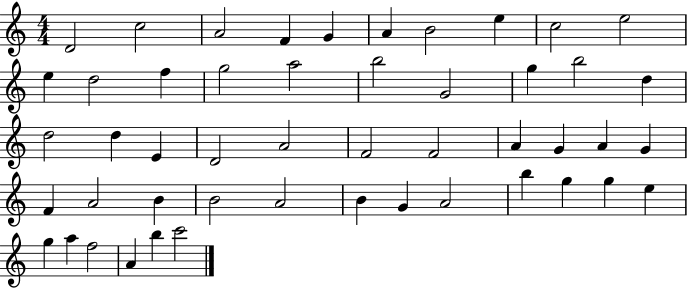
X:1
T:
M:4/4
L:1/8
K:C
D4 c4 | A4 F2 G2 | A2 B4 e2 | c4 e4 |
e2 d4 f2 | g4 a4 | b4 G4 | g2 b4 d2 |
d4 d2 E2 | D4 A4 | F4 F4 | A2 G2 A2 G2 |
F2 A4 B2 | B4 A4 | B2 G2 A4 | b2 g2 g2 e2 |
g2 a2 f4 | A2 b2 c'4 |]